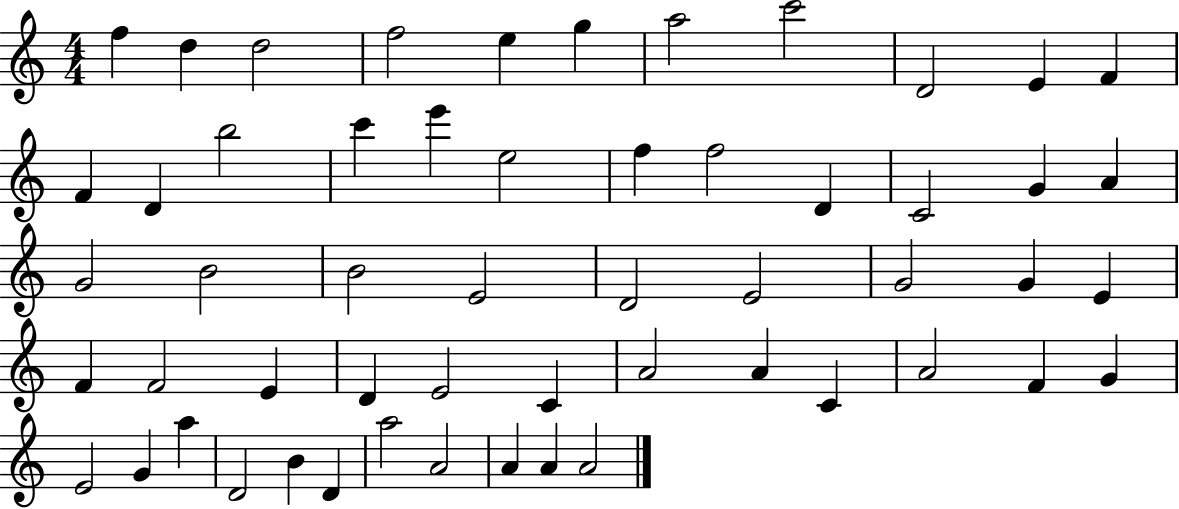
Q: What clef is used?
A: treble